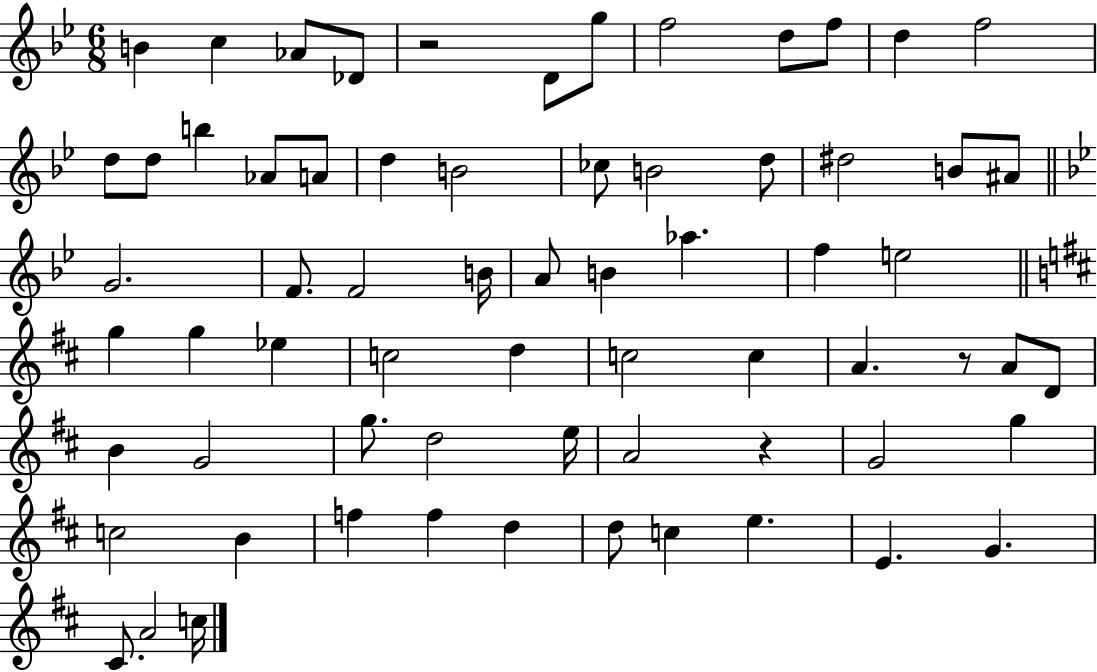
X:1
T:
M:6/8
L:1/8
K:Bb
=B2 c2 _A _D | z4 D g | f4 d f | d2 f4 |
d d =b2 _A =A | d2 =B4 | _c =B4 d | ^d4 =B ^A ||
K:Bb
G6 | F3/2 F4 =B/2 | A =B2 _a3 | f2 =e4 ||
K:D
g2 g2 _e2 | =c4 d2 | =c4 =c2 | A3 z A D |
B2 G4 | g3/2 d4 e/2 | A4 z2 | G4 g2 |
=c4 B2 | =f2 =f2 d2 | d =c2 e3 | E3 G3 |
C3/2 A4 =c/2 |]